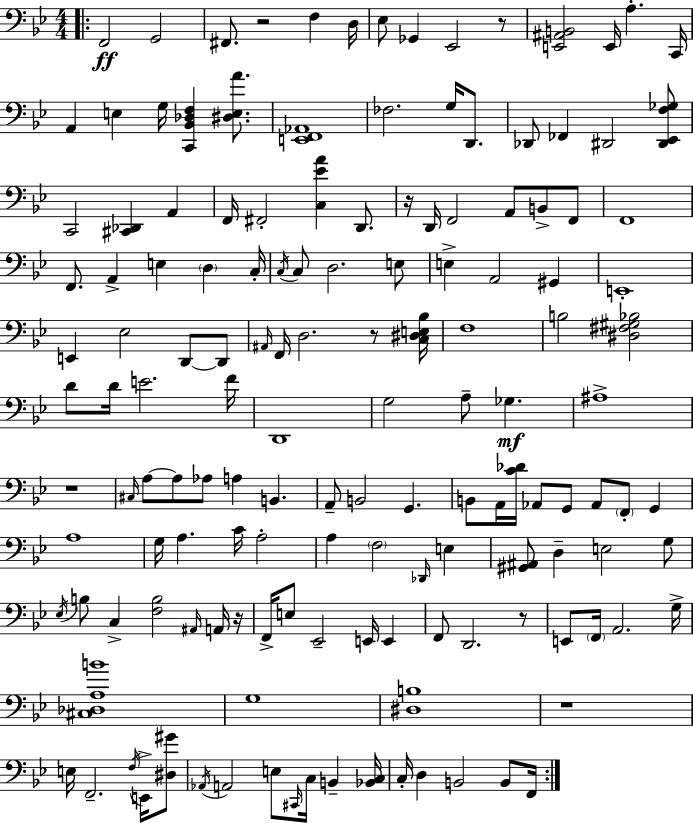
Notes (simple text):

F2/h G2/h F#2/e. R/h F3/q D3/s Eb3/e Gb2/q Eb2/h R/e [E2,A#2,B2]/h E2/s A3/q. C2/s A2/q E3/q G3/s [C2,Bb2,Db3,F3]/q [D#3,E3,A4]/e. [E2,F2,Ab2]/w Fb3/h. G3/s D2/e. Db2/e Fb2/q D#2/h [D#2,Eb2,F3,Gb3]/e C2/h [C#2,Db2]/q A2/q F2/s F#2/h [C3,Eb4,A4]/q D2/e. R/s D2/s F2/h A2/e B2/e F2/e F2/w F2/e. A2/q E3/q D3/q C3/s {C3/s} C3/e D3/h. E3/e E3/q A2/h G#2/q E2/w E2/q Eb3/h D2/e D2/e {A#2/s} F2/s D3/h. R/e [C3,D#3,E3,Bb3]/s F3/w B3/h [D#3,F#3,G#3,Bb3]/h D4/e D4/s E4/h. F4/s D2/w G3/h A3/e Gb3/q. A#3/w R/w {C#3/s} A3/e A3/e Ab3/e A3/q B2/q. A2/e B2/h G2/q. B2/e A2/s [C4,Db4]/s Ab2/e G2/e Ab2/e F2/e G2/q A3/w G3/s A3/q. C4/s A3/h A3/q F3/h {Db2/s} E3/q [G#2,A#2]/e D3/q E3/h G3/e {Eb3/s} B3/e C3/q [F3,B3]/h {A#2/s} A2/s R/s F2/s E3/e Eb2/h E2/s E2/q F2/e D2/h. R/e E2/e F2/s A2/h. G3/s [C#3,Db3,A3,B4]/w G3/w [D#3,B3]/w R/w E3/s F2/h. {F3/s} E2/s [D#3,G#4]/e {Ab2/s} A2/h E3/e {C#2/s} C3/s B2/q [Bb2,C3]/s C3/s D3/q B2/h B2/e F2/s